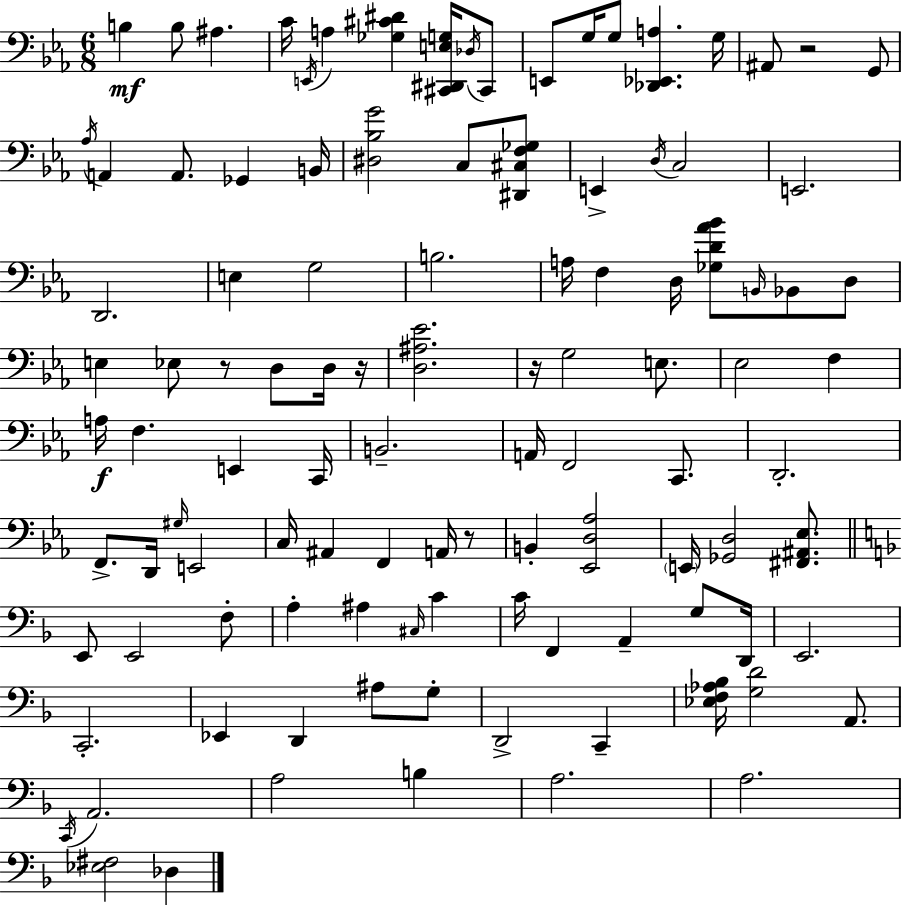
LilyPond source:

{
  \clef bass
  \numericTimeSignature
  \time 6/8
  \key ees \major
  b4\mf b8 ais4. | c'16 \acciaccatura { e,16 } a4 <ges cis' dis'>4 <cis, dis, e g>16 \acciaccatura { des16 } cis,8 | e,8 g16 g8 <des, ees, a>4. g16 | ais,8 r2 g,8 | \break \acciaccatura { aes16 } a,4 a,8. ges,4 b,16 | <dis bes g'>2 c8 <dis, cis f ges>8 | e,4-> \acciaccatura { d16 } c2 | e,2. | \break d,2. | e4 g2 | b2. | a16 f4 d16 <ges d' aes' bes'>8 \grace { b,16 } bes,8 d8 | \break e4 ees8 r8 d8 d16 r16 | <d ais ees'>2. | r16 g2 e8. | ees2 f4 | \break a16\f f4. e,4 c,16 | b,2.-- | a,16 f,2 c,8. | d,2.-. | \break f,8.-> d,16 \grace { gis16 } e,2 | c16 ais,4 f,4 a,16 r8 | b,4-. <ees, d aes>2 | \parenthesize e,16 <ges, d>2 <fis, ais, ees>8. | \break \bar "||" \break \key d \minor e,8 e,2 f8-. | a4-. ais4 \grace { cis16 } c'4 | c'16 f,4 a,4-- g8 d,16 | e,2. | \break c,2.-. | ees,4 d,4 ais8 g8-. | d,2-> c,4-- | <ees f aes bes>16 <g d'>2 a,8. | \break \acciaccatura { c,16 } a,2. | a2 b4 | a2. | a2. | \break <ees fis>2 des4 | \bar "|."
}